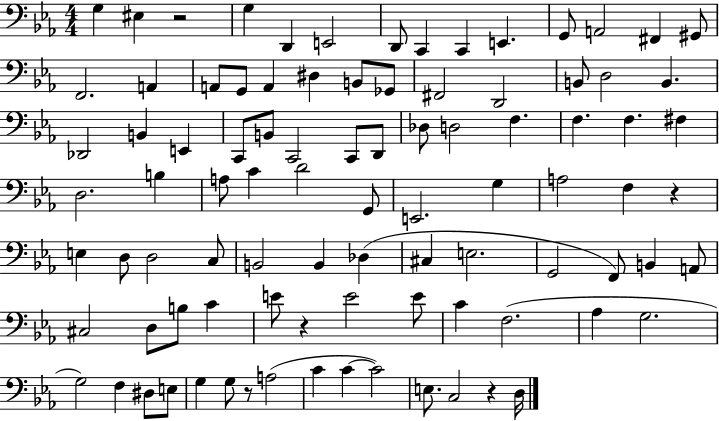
{
  \clef bass
  \numericTimeSignature
  \time 4/4
  \key ees \major
  g4 eis4 r2 | g4 d,4 e,2 | d,8 c,4 c,4 e,4. | g,8 a,2 fis,4 gis,8 | \break f,2. a,4 | a,8 g,8 a,4 dis4 b,8 ges,8 | fis,2 d,2 | b,8 d2 b,4. | \break des,2 b,4 e,4 | c,8 b,8 c,2 c,8 d,8 | des8 d2 f4. | f4. f4. fis4 | \break d2. b4 | a8 c'4 d'2 g,8 | e,2. g4 | a2 f4 r4 | \break e4 d8 d2 c8 | b,2 b,4 des4( | cis4 e2. | g,2 f,8) b,4 a,8 | \break cis2 d8 b8 c'4 | e'8 r4 e'2 e'8 | c'4 f2.( | aes4 g2. | \break g2) f4 dis8 e8 | g4 g8 r8 a2( | c'4 c'4~ c'2) | e8. c2 r4 d16 | \break \bar "|."
}